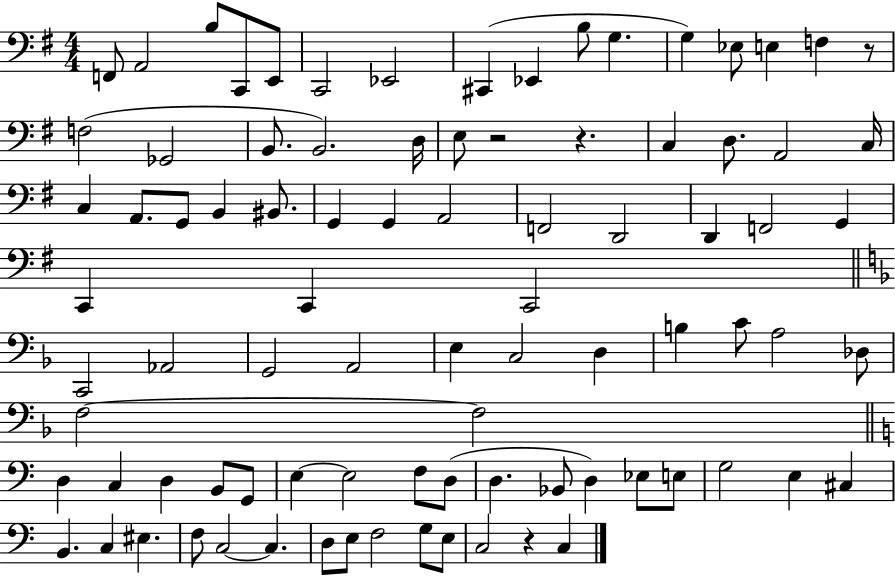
{
  \clef bass
  \numericTimeSignature
  \time 4/4
  \key g \major
  f,8 a,2 b8 c,8 e,8 | c,2 ees,2 | cis,4( ees,4 b8 g4. | g4) ees8 e4 f4 r8 | \break f2( ges,2 | b,8. b,2.) d16 | e8 r2 r4. | c4 d8. a,2 c16 | \break c4 a,8. g,8 b,4 bis,8. | g,4 g,4 a,2 | f,2 d,2 | d,4 f,2 g,4 | \break c,4 c,4 c,2 | \bar "||" \break \key d \minor c,2 aes,2 | g,2 a,2 | e4 c2 d4 | b4 c'8 a2 des8 | \break f2~ f2 | \bar "||" \break \key a \minor d4 c4 d4 b,8 g,8 | e4~ e2 f8 d8( | d4. bes,8 d4) ees8 e8 | g2 e4 cis4 | \break b,4. c4 eis4. | f8 c2~ c4. | d8 e8 f2 g8 e8 | c2 r4 c4 | \break \bar "|."
}